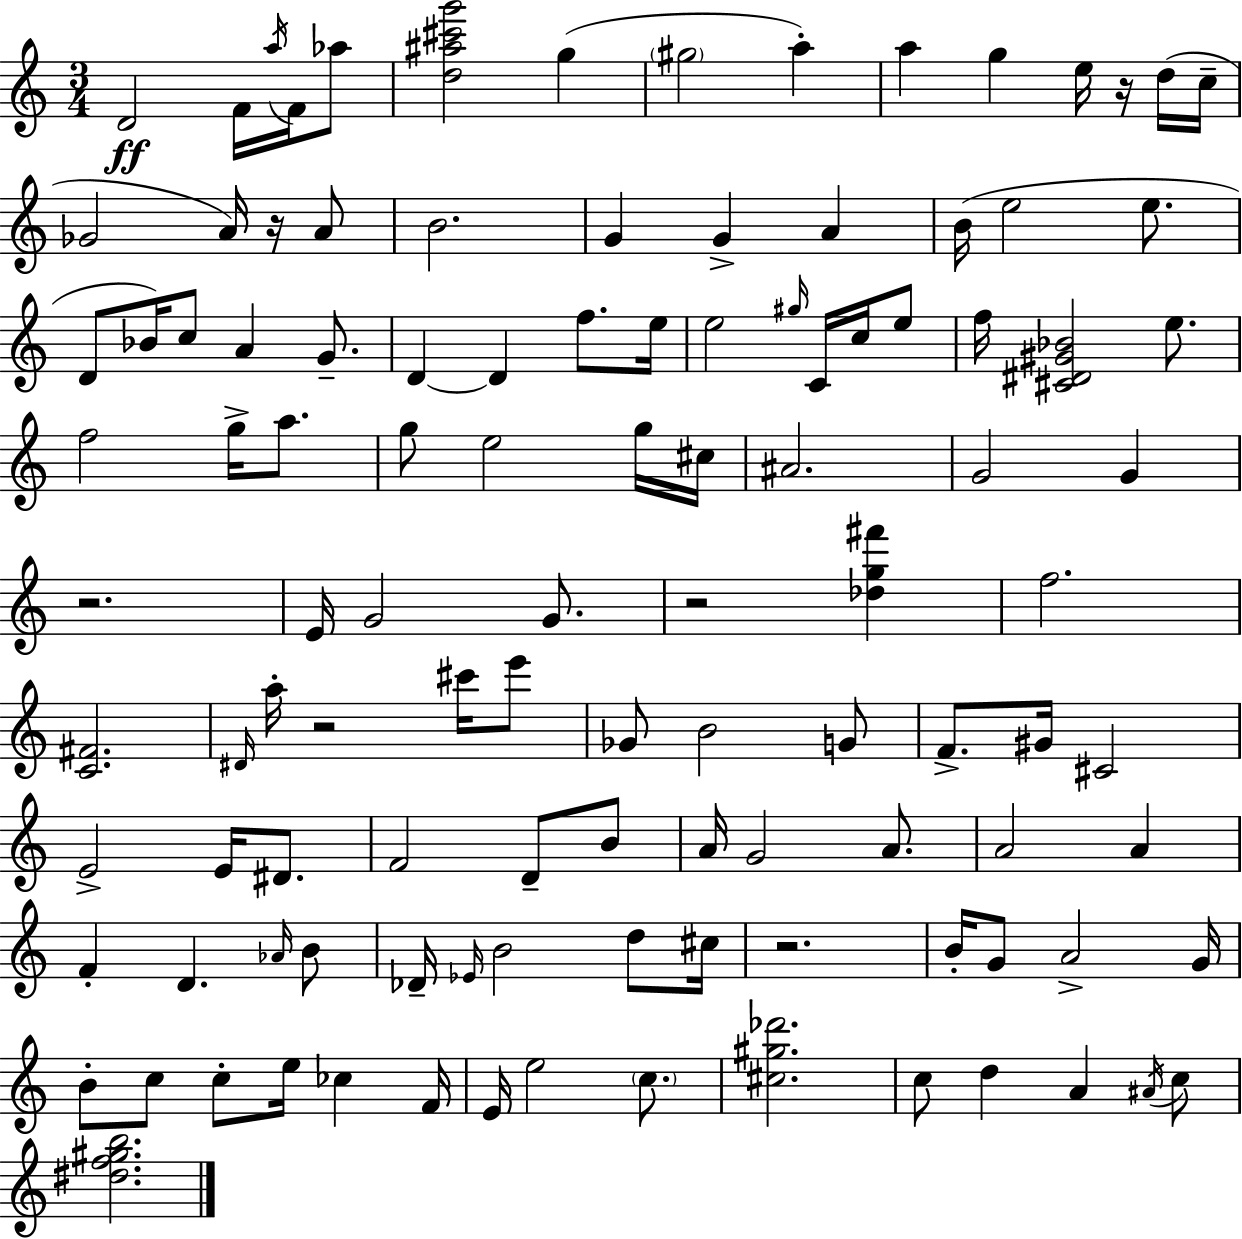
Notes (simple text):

D4/h F4/s {A5/s} F4/s Ab5/e [D5,A#5,C#6,G6]/h G5/q G#5/h A5/q A5/q G5/q E5/s R/s D5/s C5/s Gb4/h A4/s R/s A4/e B4/h. G4/q G4/q A4/q B4/s E5/h E5/e. D4/e Bb4/s C5/e A4/q G4/e. D4/q D4/q F5/e. E5/s E5/h {G#5/s} C4/s C5/s E5/e F5/s [C#4,D#4,G#4,Bb4]/h E5/e. F5/h G5/s A5/e. G5/e E5/h G5/s C#5/s A#4/h. G4/h G4/q R/h. E4/s G4/h G4/e. R/h [Db5,G5,F#6]/q F5/h. [C4,F#4]/h. {D#4/s} A5/s R/h C#6/s E6/e Gb4/e B4/h G4/e F4/e. G#4/s C#4/h E4/h E4/s D#4/e. F4/h D4/e B4/e A4/s G4/h A4/e. A4/h A4/q F4/q D4/q. {Ab4/s} B4/e Db4/s {Eb4/s} B4/h D5/e C#5/s R/h. B4/s G4/e A4/h G4/s B4/e C5/e C5/e E5/s Cb5/q F4/s E4/s E5/h C5/e. [C#5,G#5,Db6]/h. C5/e D5/q A4/q {A#4/s} C5/e [D#5,F5,G#5,B5]/h.